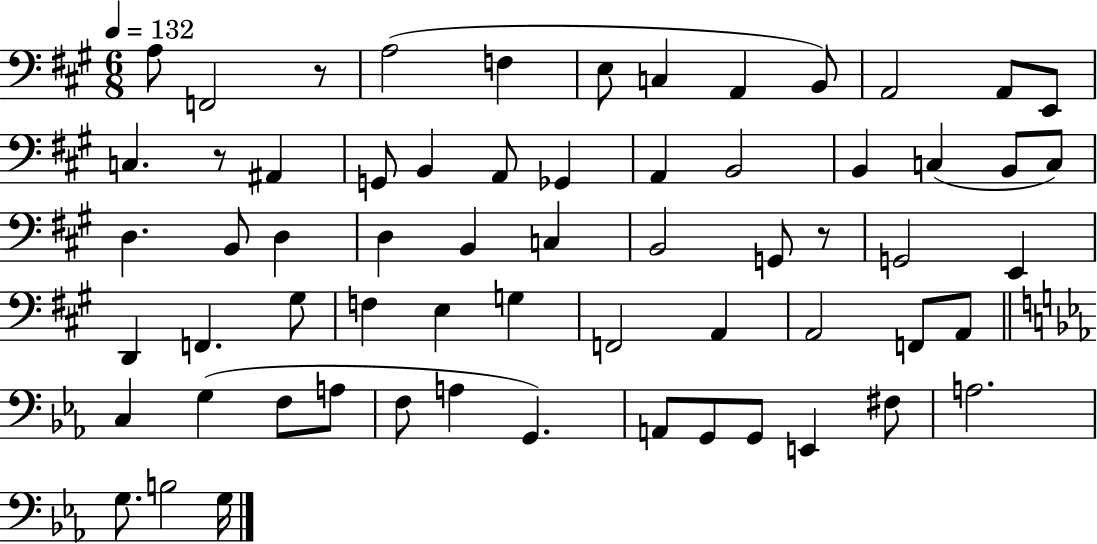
X:1
T:
M:6/8
L:1/8
Q:1/4=132
K:A clef=bass
A, =F,,4 z | (A,4 =F,2 | E, =C,2 A,,2 B,,) | A,,4 A,, E,, |
=C,3 z ^A,,2 | =G,, B,,2 A,, _G,,2 | A,,2 B,,4 | B,,2 (=C,2 B,, =C,) |
D,3 B,, D,2 | D,2 B,,2 =C,2 | B,,4 =G,, z | =G,,4 E,,2 |
D,,2 =F,,3 G, | =F,2 E,2 =G,2 | =F,,4 A,,2 | A,,4 =F,, A,, ||
K:Cm clef=bass
C,2 (G,2 F, =A, | F, =A,2 G,,3) | =A,, G,, G,, =E,,2 ^F, | =A,6 |
G,3/2 =B,4 G,/2 |]